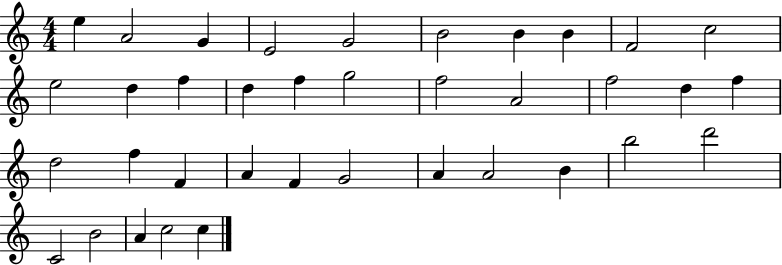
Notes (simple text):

E5/q A4/h G4/q E4/h G4/h B4/h B4/q B4/q F4/h C5/h E5/h D5/q F5/q D5/q F5/q G5/h F5/h A4/h F5/h D5/q F5/q D5/h F5/q F4/q A4/q F4/q G4/h A4/q A4/h B4/q B5/h D6/h C4/h B4/h A4/q C5/h C5/q